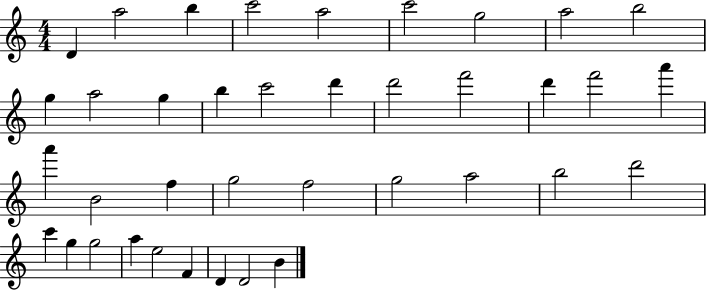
D4/q A5/h B5/q C6/h A5/h C6/h G5/h A5/h B5/h G5/q A5/h G5/q B5/q C6/h D6/q D6/h F6/h D6/q F6/h A6/q A6/q B4/h F5/q G5/h F5/h G5/h A5/h B5/h D6/h C6/q G5/q G5/h A5/q E5/h F4/q D4/q D4/h B4/q